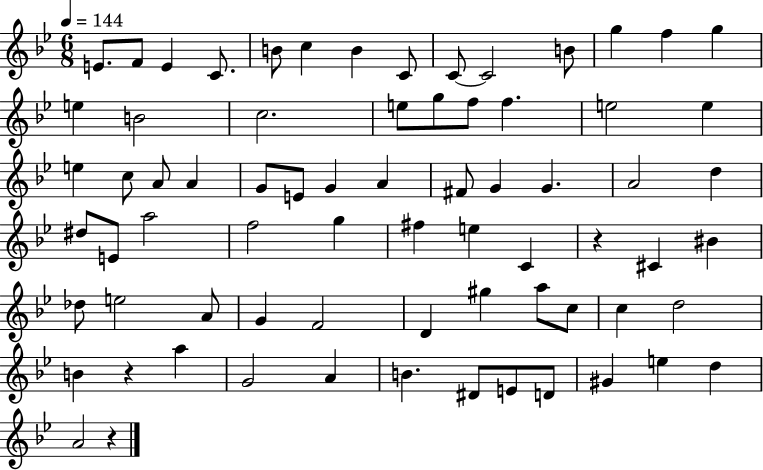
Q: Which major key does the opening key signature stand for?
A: Bb major